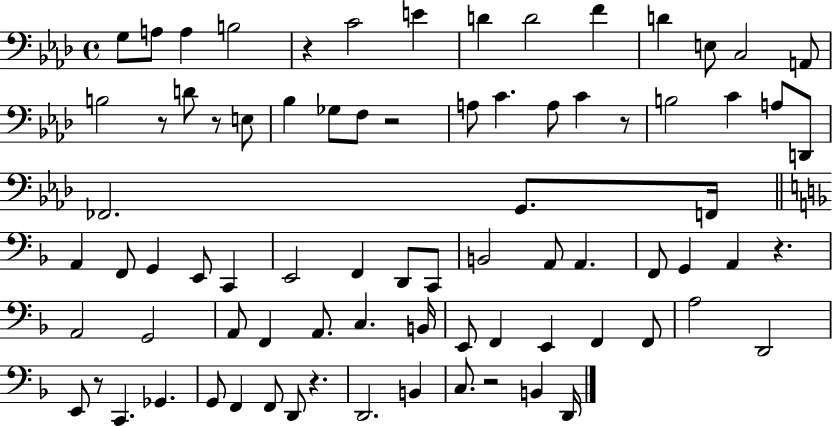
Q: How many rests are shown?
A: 9